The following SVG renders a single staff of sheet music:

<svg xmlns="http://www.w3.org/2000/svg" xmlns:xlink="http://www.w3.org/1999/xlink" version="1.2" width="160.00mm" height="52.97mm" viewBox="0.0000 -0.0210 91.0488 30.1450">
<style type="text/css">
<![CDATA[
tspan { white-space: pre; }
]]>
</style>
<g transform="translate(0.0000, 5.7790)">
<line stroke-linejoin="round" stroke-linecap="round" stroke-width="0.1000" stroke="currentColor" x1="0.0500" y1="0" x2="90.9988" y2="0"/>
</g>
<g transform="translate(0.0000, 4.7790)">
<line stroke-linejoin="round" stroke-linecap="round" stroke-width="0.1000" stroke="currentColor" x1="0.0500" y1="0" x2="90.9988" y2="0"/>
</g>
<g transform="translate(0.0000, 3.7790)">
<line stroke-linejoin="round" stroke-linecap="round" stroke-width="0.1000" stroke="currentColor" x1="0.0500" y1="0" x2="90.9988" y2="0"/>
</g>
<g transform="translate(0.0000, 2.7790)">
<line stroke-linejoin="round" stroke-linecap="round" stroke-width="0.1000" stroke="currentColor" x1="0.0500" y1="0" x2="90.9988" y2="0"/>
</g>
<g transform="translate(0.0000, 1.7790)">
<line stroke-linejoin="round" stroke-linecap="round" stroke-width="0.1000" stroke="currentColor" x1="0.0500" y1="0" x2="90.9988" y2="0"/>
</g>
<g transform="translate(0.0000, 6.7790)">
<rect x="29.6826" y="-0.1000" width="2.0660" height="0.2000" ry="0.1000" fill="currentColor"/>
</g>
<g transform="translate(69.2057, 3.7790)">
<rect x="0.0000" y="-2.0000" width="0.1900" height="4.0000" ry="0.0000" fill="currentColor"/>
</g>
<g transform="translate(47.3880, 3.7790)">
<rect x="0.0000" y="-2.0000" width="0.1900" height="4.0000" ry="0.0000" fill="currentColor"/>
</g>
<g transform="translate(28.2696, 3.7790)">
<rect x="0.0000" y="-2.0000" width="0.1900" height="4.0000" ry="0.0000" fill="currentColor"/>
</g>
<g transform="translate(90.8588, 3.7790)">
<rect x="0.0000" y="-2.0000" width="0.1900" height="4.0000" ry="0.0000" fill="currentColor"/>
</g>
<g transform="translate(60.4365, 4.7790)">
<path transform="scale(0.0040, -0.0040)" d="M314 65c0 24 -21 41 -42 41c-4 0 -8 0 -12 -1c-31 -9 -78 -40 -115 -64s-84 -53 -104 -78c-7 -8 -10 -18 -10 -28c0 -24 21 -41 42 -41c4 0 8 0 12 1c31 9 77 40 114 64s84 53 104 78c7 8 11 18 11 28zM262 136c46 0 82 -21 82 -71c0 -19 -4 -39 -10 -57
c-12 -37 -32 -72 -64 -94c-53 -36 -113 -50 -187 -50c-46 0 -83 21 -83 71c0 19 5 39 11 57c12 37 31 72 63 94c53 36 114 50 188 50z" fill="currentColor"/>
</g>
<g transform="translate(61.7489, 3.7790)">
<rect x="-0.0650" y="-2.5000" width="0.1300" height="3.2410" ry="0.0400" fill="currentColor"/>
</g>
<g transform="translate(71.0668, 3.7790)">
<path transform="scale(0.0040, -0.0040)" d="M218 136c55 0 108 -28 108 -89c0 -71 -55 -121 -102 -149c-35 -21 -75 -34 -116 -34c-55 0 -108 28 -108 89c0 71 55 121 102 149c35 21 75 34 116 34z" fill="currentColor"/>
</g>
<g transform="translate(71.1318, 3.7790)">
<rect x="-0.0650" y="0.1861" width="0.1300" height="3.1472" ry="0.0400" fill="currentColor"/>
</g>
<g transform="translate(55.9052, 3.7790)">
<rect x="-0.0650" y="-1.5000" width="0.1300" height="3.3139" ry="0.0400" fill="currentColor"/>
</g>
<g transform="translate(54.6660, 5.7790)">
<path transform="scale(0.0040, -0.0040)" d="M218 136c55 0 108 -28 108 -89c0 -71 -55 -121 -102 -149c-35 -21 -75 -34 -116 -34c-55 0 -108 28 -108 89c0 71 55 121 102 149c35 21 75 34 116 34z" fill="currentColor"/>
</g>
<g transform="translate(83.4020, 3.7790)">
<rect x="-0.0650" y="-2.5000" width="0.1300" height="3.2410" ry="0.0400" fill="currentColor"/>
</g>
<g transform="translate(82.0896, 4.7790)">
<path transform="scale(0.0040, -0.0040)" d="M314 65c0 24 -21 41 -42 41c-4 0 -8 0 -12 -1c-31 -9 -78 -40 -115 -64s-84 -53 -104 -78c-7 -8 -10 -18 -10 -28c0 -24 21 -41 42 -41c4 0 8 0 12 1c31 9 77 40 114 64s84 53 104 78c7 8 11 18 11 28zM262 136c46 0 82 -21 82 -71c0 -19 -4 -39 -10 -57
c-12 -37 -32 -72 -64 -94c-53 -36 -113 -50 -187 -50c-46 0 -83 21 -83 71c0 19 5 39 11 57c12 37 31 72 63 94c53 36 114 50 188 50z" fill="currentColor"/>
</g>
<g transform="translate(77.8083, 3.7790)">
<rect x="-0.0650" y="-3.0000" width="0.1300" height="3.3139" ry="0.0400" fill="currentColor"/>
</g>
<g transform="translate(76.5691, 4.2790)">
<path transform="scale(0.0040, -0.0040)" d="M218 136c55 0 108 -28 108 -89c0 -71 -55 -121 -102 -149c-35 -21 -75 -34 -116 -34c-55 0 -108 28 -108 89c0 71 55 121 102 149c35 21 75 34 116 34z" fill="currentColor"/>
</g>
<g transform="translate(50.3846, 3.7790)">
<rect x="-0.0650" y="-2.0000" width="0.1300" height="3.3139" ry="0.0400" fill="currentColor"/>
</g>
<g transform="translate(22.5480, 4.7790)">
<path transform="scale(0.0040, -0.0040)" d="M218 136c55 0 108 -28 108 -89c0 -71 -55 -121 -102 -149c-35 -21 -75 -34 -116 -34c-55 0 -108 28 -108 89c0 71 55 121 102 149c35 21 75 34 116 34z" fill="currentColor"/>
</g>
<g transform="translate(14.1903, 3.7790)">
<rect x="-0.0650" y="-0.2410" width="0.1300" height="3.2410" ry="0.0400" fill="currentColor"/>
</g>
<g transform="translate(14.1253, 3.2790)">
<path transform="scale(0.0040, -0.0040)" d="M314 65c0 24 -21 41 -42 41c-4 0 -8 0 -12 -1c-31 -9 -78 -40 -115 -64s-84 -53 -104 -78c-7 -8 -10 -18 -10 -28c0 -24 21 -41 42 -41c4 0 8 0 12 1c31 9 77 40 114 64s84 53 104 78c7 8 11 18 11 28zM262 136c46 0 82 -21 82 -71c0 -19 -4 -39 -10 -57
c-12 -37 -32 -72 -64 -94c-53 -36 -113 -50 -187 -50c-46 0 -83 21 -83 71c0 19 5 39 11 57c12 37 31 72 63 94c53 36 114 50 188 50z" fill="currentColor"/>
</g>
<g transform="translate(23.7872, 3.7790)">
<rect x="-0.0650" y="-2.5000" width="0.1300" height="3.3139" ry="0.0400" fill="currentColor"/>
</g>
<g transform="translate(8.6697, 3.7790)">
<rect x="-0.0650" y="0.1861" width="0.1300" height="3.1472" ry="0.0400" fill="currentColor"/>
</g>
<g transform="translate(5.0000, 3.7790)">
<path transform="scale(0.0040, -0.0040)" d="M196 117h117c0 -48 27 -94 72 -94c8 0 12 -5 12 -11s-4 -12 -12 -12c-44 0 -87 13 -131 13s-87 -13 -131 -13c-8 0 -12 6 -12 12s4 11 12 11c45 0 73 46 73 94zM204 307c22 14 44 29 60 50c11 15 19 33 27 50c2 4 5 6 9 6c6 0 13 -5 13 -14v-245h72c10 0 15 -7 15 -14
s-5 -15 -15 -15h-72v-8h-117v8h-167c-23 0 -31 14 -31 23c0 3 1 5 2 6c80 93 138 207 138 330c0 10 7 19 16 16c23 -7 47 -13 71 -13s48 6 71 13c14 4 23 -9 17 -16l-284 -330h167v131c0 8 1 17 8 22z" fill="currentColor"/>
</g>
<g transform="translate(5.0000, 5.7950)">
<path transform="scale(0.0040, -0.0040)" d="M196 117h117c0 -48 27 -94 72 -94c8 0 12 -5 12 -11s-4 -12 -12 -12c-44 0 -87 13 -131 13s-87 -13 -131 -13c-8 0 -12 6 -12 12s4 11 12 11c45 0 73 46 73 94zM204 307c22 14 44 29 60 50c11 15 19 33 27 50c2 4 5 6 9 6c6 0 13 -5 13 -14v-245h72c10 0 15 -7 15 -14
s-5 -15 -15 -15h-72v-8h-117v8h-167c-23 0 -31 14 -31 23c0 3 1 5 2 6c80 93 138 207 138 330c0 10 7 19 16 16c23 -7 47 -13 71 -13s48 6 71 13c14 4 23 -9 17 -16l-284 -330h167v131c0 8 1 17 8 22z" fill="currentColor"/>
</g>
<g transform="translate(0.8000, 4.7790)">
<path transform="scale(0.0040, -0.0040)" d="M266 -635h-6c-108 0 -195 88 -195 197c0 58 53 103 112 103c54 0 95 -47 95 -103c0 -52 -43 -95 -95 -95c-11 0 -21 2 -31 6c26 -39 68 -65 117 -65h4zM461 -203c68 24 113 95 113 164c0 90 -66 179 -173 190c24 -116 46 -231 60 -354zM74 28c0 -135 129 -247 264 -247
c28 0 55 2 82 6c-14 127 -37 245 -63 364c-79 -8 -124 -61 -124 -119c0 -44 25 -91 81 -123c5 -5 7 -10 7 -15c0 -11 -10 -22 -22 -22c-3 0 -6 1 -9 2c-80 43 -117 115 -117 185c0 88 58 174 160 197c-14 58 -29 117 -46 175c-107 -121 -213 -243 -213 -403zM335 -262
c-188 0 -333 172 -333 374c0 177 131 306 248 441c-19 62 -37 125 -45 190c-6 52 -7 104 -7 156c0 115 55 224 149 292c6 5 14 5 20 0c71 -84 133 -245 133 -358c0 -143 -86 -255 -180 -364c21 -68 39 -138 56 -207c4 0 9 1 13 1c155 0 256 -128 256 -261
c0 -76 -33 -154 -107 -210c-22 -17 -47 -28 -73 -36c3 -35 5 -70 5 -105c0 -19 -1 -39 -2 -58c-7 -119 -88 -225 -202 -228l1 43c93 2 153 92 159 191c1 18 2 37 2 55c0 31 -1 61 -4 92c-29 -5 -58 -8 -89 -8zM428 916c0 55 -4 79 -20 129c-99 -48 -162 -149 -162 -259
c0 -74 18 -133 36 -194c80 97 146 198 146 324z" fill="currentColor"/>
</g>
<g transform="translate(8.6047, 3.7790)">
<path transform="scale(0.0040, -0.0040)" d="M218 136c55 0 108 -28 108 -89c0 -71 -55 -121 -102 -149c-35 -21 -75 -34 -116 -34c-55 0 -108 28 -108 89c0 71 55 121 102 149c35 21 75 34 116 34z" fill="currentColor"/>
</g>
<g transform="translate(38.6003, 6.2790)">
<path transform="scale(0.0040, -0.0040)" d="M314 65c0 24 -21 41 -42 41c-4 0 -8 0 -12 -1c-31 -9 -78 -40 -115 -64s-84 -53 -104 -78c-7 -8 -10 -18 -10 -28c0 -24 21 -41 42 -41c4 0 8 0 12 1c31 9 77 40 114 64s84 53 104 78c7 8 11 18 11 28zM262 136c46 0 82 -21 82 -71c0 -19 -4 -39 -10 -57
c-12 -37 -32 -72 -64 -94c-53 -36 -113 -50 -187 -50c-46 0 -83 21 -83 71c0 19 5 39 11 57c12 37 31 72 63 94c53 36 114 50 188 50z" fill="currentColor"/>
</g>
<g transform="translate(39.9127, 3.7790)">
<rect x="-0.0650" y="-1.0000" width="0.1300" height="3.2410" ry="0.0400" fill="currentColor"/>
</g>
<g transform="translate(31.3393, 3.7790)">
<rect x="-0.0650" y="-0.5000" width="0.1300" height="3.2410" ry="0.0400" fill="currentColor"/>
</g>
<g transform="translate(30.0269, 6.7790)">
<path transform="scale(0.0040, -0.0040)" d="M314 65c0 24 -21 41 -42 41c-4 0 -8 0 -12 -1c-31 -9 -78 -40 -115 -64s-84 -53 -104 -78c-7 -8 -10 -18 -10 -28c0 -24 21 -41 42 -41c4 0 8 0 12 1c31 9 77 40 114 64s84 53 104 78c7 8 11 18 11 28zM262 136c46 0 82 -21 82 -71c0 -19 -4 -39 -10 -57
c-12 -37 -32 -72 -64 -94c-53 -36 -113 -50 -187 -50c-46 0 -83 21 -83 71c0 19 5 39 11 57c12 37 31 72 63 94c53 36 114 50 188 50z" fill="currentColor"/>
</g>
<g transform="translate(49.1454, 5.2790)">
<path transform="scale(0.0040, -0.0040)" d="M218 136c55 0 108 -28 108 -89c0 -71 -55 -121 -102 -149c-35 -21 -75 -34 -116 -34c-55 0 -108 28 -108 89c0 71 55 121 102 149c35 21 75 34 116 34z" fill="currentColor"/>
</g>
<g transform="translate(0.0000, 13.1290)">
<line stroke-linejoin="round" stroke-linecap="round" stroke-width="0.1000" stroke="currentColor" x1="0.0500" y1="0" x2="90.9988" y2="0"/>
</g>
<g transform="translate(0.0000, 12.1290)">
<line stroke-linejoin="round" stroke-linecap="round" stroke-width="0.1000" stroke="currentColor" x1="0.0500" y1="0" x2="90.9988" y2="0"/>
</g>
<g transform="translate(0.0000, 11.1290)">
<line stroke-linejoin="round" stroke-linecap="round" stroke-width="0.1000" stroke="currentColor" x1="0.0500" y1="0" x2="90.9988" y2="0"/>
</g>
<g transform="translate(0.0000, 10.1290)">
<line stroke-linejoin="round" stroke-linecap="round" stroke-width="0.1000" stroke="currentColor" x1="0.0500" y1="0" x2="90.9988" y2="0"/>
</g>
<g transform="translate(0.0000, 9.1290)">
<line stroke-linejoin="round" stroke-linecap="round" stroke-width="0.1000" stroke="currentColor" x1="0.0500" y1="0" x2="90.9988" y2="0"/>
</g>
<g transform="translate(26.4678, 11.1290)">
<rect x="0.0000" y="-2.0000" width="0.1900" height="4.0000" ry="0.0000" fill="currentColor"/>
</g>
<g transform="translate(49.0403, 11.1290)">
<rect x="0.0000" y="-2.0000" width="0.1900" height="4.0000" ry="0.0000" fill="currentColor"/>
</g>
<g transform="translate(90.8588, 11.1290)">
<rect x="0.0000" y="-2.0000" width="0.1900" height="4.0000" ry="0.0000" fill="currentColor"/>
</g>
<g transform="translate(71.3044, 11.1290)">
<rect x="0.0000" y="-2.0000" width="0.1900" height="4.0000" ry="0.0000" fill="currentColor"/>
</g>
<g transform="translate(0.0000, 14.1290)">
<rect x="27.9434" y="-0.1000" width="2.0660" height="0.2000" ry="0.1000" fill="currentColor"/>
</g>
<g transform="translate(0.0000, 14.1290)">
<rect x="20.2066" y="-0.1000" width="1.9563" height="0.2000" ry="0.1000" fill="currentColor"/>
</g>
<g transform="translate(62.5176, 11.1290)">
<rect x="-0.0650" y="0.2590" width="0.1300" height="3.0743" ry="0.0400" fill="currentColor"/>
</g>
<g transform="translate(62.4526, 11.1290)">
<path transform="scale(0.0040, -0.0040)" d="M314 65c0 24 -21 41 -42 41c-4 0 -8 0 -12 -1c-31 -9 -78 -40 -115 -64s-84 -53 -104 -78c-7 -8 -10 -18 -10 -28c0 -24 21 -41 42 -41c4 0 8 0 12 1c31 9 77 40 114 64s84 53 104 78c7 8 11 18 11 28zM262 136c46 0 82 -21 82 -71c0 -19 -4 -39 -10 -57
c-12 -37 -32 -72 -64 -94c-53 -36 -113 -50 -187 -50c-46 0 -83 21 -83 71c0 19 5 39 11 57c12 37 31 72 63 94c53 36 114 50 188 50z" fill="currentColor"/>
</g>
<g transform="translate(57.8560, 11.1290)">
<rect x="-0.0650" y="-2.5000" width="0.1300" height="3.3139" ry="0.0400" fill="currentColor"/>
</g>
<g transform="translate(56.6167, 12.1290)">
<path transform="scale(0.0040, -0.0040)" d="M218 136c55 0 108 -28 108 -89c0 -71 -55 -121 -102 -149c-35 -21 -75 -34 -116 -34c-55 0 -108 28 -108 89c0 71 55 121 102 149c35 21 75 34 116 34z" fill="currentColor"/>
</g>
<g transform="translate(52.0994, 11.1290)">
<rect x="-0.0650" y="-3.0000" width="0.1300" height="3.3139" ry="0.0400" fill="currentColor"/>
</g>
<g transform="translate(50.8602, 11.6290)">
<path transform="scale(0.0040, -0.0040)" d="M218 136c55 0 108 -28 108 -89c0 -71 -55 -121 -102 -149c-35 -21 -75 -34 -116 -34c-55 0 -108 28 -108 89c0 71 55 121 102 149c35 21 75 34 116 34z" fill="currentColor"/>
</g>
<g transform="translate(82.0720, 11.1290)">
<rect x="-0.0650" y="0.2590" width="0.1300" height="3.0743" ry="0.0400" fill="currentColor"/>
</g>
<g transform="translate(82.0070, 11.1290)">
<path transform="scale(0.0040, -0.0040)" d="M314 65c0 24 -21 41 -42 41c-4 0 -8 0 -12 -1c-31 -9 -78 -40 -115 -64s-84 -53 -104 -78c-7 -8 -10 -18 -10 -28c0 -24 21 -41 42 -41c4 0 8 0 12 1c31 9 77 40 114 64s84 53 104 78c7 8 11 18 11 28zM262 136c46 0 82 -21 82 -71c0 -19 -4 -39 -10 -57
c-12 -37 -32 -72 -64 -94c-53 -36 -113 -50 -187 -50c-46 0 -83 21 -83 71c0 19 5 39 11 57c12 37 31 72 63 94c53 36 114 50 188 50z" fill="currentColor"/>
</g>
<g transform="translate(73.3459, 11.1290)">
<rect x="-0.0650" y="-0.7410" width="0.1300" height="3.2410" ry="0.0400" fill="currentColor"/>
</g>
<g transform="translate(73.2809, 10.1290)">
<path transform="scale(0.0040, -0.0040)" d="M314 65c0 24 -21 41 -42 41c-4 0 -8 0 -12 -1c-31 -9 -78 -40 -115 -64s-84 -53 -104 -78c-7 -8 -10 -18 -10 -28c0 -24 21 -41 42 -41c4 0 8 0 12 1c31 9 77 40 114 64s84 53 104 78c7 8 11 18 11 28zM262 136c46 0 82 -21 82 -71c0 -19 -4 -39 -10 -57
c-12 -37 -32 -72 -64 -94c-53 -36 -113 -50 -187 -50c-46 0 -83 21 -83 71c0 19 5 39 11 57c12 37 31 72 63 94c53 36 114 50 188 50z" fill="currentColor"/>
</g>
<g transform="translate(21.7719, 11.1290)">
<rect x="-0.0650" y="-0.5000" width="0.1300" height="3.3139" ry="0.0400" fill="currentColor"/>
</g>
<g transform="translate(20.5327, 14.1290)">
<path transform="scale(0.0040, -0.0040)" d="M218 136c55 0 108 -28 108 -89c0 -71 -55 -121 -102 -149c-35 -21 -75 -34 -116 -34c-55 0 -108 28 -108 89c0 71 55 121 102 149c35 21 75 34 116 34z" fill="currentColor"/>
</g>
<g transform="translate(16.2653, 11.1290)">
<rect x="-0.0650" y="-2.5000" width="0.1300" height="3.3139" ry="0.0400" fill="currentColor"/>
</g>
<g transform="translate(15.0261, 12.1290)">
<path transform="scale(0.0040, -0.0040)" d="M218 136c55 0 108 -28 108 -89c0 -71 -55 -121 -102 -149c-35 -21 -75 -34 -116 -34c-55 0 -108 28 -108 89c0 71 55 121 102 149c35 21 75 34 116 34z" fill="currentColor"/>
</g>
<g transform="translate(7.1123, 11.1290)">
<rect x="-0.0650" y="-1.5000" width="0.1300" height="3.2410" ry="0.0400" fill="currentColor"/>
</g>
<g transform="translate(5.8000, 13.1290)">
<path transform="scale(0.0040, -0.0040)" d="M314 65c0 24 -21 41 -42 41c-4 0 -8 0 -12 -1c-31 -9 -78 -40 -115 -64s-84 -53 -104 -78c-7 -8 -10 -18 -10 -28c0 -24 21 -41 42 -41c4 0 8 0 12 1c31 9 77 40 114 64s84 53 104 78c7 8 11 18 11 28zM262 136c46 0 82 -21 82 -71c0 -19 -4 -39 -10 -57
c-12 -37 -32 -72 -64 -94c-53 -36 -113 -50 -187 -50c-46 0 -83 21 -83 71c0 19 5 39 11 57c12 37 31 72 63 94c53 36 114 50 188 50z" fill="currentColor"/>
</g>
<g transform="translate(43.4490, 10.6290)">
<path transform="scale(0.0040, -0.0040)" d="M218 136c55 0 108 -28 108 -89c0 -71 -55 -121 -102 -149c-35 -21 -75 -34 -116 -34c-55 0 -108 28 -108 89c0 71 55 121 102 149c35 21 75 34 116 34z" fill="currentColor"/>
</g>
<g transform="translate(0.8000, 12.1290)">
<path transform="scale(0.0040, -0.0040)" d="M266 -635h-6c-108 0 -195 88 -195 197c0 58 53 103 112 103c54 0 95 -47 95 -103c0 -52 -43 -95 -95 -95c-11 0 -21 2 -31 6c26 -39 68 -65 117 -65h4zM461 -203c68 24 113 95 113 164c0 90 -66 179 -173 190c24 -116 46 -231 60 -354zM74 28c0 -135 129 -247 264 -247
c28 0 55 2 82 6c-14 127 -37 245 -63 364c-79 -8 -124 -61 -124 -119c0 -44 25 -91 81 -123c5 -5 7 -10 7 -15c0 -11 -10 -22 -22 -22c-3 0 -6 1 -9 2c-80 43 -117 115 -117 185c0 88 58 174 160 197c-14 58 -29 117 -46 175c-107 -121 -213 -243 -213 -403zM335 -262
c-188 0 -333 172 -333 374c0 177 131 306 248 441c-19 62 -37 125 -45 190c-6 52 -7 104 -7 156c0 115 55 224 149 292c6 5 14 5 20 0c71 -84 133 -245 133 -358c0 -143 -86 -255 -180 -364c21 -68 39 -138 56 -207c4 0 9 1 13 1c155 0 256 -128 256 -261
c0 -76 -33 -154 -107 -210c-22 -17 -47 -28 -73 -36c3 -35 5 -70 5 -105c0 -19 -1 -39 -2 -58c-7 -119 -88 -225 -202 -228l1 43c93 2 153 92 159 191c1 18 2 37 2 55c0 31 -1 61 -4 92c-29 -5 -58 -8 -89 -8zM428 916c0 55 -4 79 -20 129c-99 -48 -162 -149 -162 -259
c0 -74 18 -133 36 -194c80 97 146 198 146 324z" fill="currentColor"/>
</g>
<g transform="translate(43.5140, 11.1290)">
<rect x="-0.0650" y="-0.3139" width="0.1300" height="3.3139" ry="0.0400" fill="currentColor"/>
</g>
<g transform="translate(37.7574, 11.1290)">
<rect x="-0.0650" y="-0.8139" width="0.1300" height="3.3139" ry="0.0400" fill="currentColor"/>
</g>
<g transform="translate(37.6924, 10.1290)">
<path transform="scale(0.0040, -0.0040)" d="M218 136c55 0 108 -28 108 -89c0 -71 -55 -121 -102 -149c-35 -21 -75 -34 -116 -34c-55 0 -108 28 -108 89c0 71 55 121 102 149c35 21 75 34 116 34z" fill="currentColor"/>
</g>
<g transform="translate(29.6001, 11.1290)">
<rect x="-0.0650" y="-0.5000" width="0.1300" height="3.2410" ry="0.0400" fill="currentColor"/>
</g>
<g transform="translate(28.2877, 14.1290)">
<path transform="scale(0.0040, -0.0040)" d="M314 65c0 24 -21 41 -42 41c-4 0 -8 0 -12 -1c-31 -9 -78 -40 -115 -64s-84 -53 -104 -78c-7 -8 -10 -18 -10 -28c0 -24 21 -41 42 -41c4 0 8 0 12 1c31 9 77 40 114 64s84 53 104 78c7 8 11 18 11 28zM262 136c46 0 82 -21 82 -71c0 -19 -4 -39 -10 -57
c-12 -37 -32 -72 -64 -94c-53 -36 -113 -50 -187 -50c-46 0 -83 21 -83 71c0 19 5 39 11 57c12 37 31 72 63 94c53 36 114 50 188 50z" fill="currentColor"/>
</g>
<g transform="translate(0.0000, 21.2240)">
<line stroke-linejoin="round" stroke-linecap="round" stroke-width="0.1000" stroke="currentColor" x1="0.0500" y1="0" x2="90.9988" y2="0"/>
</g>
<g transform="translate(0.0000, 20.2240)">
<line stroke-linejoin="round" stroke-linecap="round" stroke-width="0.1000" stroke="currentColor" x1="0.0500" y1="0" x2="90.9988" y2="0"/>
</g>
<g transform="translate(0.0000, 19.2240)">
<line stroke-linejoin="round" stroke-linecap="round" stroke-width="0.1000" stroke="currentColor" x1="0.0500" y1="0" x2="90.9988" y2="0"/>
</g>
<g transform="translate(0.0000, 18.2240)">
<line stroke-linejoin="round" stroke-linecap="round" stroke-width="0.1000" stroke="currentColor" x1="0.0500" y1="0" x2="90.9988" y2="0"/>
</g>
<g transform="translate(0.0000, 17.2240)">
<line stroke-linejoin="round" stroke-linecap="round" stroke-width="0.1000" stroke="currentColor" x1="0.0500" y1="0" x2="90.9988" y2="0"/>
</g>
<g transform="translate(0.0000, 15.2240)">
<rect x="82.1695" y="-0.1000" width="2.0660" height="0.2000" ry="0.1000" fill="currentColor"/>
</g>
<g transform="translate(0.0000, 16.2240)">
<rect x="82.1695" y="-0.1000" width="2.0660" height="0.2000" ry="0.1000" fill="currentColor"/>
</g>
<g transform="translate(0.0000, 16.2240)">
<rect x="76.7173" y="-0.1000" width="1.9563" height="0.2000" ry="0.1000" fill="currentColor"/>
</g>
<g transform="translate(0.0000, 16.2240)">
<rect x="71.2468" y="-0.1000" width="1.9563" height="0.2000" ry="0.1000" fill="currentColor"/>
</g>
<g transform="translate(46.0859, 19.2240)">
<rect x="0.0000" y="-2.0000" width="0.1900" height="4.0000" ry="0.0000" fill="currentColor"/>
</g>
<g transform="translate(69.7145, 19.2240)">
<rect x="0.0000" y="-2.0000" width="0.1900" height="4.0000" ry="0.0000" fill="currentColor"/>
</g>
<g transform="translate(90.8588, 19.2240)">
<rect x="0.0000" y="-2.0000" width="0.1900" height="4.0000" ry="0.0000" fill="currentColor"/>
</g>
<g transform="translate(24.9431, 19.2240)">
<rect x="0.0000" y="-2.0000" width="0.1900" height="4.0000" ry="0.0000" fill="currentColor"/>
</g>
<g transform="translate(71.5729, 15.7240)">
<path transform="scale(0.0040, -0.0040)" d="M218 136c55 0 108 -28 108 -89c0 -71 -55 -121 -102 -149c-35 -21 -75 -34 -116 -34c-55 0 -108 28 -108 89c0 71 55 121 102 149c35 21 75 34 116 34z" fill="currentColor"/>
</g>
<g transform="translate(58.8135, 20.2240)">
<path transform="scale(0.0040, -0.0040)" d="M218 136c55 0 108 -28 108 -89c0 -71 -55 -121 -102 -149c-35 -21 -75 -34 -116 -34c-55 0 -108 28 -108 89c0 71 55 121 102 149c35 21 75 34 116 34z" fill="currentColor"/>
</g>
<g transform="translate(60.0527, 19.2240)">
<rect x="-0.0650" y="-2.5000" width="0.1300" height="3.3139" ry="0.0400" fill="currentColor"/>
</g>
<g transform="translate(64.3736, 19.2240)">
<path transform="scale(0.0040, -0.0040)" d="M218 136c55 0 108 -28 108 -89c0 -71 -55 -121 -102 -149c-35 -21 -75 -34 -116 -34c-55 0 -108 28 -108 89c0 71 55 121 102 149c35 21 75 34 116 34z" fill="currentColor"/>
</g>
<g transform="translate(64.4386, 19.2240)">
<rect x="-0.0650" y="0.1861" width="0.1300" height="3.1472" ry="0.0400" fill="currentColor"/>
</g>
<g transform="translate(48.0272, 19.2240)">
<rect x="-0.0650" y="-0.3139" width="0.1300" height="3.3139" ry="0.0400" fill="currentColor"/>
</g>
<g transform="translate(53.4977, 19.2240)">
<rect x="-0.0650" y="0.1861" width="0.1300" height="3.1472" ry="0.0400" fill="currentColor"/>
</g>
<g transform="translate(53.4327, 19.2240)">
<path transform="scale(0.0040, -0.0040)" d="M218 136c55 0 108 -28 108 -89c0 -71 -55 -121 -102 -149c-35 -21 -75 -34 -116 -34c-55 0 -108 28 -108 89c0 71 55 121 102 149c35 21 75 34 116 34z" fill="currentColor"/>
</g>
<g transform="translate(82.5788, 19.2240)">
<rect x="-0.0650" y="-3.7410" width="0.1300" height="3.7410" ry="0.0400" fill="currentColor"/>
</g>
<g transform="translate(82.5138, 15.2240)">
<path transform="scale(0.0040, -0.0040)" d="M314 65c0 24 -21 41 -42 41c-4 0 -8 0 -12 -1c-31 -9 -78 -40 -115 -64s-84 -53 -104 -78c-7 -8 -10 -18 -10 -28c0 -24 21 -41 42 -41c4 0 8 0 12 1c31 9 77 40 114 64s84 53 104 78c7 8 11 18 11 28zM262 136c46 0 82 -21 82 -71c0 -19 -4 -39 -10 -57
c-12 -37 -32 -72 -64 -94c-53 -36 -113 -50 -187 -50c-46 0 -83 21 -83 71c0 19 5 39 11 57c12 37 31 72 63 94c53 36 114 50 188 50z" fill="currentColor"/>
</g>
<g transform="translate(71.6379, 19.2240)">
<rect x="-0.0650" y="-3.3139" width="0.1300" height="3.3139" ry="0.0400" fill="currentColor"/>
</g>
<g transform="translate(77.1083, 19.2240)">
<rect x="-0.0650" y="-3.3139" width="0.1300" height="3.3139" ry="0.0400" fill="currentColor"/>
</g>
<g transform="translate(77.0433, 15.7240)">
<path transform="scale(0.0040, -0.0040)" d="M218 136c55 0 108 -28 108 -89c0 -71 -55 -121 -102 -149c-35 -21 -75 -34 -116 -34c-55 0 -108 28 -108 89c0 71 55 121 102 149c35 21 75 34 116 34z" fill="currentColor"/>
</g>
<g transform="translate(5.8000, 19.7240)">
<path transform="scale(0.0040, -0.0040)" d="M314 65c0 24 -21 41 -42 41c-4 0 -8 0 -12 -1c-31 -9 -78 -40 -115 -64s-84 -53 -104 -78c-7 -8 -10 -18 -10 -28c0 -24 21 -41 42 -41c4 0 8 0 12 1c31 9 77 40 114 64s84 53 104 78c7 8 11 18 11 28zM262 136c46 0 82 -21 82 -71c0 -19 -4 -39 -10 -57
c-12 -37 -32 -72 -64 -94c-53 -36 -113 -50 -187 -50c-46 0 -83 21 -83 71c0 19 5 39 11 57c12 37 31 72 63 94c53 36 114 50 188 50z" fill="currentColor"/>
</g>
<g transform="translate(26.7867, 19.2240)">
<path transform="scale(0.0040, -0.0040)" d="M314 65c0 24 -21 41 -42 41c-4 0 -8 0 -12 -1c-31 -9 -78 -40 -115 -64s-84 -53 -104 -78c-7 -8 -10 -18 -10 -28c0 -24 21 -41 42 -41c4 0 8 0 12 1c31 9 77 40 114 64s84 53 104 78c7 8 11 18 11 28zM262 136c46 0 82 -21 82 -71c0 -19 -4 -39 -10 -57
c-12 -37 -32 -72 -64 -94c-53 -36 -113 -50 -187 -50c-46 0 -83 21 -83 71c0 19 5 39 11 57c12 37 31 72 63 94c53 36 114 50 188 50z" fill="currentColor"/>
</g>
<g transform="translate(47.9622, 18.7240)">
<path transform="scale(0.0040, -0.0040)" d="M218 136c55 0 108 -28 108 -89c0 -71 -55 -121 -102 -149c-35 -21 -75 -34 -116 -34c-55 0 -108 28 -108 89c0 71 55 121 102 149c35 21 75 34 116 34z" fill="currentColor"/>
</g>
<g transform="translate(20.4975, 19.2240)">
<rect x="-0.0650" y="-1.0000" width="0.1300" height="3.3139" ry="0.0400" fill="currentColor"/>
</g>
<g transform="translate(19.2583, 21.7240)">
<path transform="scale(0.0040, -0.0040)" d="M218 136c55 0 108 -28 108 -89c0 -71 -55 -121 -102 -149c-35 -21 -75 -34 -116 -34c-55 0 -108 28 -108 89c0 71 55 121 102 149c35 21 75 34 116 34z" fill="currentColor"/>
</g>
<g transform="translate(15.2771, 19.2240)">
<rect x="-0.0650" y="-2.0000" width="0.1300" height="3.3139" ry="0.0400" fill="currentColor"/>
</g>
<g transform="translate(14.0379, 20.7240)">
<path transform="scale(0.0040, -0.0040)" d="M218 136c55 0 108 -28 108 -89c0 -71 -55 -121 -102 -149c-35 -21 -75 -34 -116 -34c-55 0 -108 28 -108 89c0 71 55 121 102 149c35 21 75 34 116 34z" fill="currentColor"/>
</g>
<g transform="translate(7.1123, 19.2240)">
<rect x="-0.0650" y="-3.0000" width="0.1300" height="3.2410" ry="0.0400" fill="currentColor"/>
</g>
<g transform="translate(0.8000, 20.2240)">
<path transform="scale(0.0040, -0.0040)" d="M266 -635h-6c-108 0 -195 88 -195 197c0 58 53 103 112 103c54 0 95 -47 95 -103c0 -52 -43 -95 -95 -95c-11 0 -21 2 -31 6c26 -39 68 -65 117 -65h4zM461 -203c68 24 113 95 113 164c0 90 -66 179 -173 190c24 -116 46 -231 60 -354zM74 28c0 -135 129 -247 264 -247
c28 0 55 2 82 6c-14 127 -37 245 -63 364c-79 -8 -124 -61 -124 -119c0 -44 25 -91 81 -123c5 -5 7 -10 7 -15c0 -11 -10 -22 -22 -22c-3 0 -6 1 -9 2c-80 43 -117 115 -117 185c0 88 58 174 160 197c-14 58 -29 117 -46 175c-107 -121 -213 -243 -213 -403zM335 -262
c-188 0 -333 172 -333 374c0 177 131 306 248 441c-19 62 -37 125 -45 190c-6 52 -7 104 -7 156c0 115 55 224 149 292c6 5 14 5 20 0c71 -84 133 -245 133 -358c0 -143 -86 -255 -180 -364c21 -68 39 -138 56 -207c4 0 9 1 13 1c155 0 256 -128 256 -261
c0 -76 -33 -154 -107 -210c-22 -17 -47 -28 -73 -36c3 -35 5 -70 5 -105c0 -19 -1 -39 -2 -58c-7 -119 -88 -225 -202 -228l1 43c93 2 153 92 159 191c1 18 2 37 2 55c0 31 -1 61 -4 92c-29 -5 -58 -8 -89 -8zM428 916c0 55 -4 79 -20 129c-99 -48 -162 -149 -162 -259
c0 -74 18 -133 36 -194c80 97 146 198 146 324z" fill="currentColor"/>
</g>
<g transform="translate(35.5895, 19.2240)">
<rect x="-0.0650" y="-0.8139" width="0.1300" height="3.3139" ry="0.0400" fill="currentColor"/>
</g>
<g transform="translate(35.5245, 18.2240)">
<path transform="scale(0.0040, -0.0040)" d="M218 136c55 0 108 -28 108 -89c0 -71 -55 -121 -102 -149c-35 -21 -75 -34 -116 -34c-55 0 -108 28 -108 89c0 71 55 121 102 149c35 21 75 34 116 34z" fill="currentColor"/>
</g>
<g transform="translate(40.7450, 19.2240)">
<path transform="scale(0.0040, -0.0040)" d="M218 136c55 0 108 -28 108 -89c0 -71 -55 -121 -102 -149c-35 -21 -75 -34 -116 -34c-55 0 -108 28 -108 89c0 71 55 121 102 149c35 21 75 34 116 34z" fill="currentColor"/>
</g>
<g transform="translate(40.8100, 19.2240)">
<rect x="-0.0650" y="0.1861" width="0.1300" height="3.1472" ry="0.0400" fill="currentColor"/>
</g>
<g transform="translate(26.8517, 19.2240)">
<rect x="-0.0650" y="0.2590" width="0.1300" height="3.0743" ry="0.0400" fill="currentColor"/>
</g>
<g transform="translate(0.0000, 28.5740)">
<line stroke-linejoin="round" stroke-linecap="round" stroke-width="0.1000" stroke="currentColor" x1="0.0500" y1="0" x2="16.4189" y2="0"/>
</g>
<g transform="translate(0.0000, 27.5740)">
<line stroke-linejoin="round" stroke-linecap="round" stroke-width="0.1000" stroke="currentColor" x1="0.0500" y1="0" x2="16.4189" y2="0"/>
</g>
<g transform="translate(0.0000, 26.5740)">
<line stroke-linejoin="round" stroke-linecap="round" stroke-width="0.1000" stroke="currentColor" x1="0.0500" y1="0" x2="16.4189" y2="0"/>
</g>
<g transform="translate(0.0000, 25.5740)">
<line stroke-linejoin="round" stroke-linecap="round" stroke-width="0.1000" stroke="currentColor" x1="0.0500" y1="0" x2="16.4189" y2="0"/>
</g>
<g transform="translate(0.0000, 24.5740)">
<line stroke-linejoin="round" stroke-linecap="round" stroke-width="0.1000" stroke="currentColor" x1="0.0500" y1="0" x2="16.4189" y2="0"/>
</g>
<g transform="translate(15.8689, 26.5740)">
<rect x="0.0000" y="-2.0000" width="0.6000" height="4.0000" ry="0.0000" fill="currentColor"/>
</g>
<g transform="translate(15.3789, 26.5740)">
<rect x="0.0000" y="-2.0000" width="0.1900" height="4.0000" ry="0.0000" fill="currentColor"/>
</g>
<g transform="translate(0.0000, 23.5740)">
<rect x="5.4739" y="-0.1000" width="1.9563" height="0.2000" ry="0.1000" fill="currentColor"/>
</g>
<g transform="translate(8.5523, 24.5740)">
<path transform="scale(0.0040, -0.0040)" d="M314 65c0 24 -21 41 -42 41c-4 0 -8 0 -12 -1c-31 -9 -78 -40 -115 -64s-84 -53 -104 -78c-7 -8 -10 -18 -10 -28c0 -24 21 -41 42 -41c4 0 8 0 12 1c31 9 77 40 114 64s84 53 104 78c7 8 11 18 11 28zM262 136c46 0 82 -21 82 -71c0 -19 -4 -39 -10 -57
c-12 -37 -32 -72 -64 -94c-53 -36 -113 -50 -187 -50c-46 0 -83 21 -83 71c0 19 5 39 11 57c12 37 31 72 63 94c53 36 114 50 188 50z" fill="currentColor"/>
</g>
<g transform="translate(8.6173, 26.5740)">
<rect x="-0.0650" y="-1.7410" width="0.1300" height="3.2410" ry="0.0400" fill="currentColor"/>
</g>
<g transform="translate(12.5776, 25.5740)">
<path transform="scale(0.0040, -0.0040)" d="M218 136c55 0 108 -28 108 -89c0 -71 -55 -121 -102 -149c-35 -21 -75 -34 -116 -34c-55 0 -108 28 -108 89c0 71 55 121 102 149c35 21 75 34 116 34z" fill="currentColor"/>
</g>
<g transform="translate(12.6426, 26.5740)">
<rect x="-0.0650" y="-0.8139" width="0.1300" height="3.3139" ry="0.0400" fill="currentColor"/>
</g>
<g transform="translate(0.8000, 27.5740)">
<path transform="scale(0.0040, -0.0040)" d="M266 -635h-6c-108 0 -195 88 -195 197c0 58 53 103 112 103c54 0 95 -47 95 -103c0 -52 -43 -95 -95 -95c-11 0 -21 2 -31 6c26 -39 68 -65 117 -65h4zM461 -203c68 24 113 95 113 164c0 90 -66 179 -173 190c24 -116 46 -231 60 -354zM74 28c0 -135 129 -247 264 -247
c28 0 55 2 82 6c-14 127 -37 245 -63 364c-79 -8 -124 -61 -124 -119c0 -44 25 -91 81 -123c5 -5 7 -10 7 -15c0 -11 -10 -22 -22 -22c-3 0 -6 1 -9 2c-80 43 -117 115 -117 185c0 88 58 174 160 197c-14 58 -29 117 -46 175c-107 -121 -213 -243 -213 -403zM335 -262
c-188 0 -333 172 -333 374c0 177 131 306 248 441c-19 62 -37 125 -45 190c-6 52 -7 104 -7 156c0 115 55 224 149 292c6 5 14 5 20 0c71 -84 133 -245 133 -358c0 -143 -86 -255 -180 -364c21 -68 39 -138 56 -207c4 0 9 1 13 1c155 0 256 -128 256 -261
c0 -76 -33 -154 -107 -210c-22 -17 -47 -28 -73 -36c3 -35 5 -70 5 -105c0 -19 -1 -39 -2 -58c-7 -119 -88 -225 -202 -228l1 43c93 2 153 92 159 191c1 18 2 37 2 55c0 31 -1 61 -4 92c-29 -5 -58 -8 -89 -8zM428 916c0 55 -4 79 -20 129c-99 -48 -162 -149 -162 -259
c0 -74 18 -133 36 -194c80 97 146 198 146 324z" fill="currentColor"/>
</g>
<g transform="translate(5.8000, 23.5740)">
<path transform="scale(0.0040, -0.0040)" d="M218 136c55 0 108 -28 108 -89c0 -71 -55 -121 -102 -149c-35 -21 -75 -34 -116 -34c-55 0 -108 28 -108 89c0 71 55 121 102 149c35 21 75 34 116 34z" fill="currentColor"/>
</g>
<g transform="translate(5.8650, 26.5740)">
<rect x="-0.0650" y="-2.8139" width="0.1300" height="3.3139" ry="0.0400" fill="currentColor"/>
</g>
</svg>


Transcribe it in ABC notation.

X:1
T:
M:4/4
L:1/8
K:C
B2 c4 G2 | C4 D4 | F2 E2 G4 | B2 A2 G4 |
E4 G2 C2 | C4 d2 c2 | A2 G2 B4 | d4 B4 |
A4 F2 D2 | B4 d2 B2 | c2 B2 G2 B2 | b2 b2 c'4 |
a2 f4 d2 |]